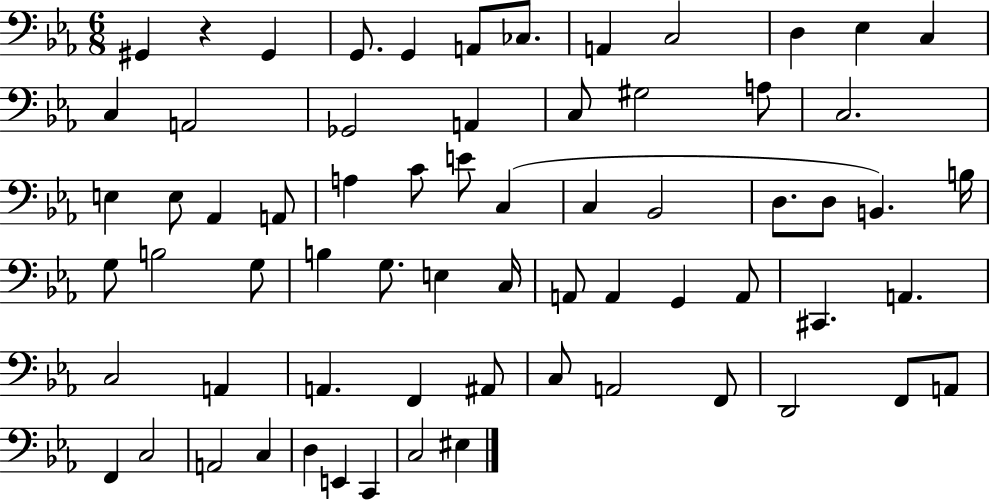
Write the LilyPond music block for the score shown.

{
  \clef bass
  \numericTimeSignature
  \time 6/8
  \key ees \major
  gis,4 r4 gis,4 | g,8. g,4 a,8 ces8. | a,4 c2 | d4 ees4 c4 | \break c4 a,2 | ges,2 a,4 | c8 gis2 a8 | c2. | \break e4 e8 aes,4 a,8 | a4 c'8 e'8 c4( | c4 bes,2 | d8. d8 b,4.) b16 | \break g8 b2 g8 | b4 g8. e4 c16 | a,8 a,4 g,4 a,8 | cis,4. a,4. | \break c2 a,4 | a,4. f,4 ais,8 | c8 a,2 f,8 | d,2 f,8 a,8 | \break f,4 c2 | a,2 c4 | d4 e,4 c,4 | c2 eis4 | \break \bar "|."
}